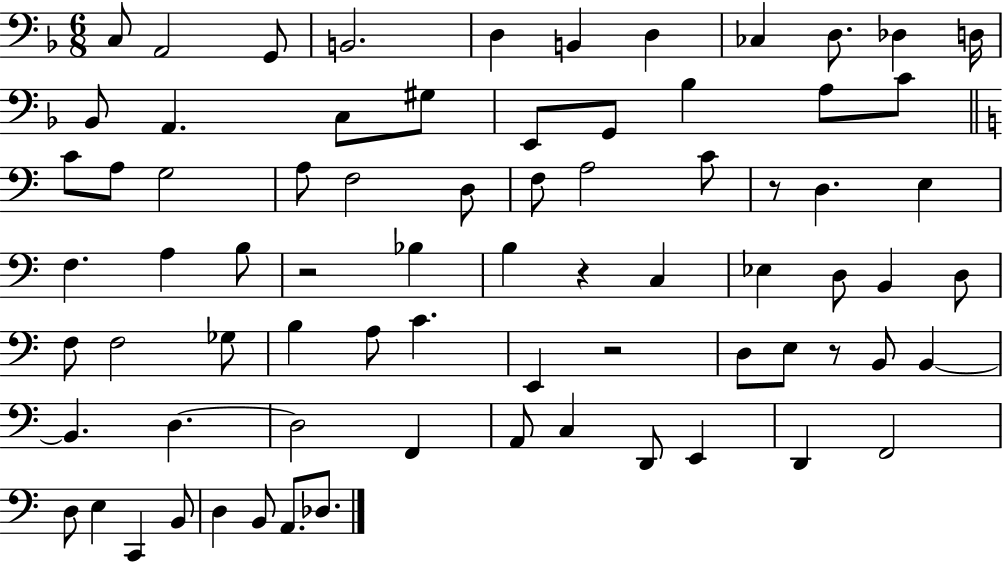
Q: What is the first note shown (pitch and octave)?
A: C3